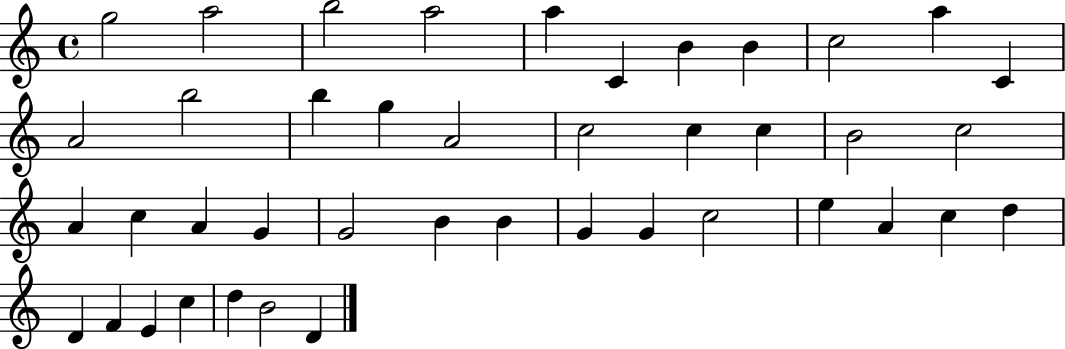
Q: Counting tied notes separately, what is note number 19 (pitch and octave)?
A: C5